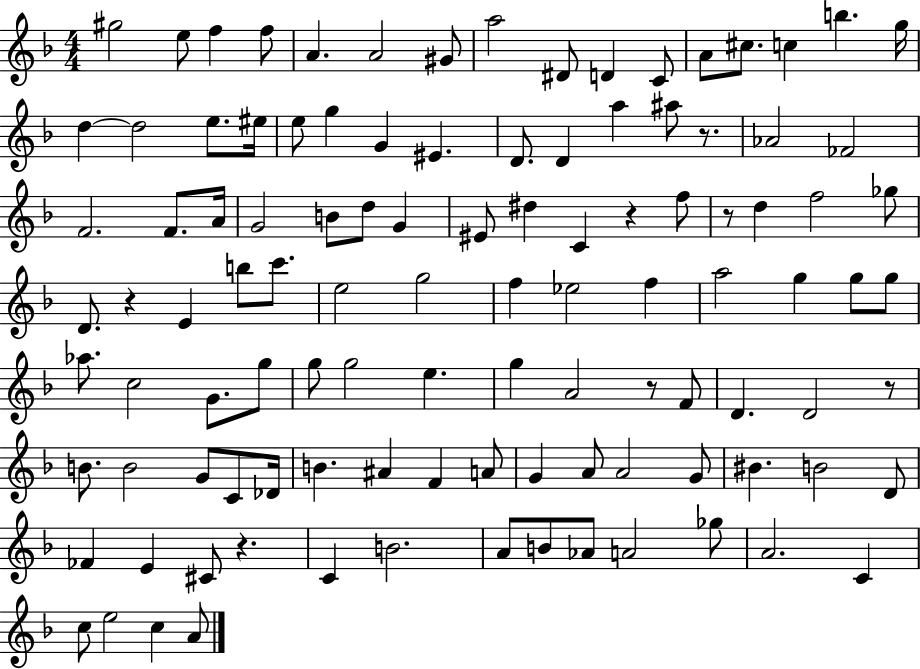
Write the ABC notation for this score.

X:1
T:
M:4/4
L:1/8
K:F
^g4 e f2 f | A3 A4 ^G | a4 ^D =D2 C | A ^c3/2 =c2 =b3 g/2 |
d2- d4 e3/2 ^e/2 | e g2 G2 ^E3 | D3/2 D2 a2 ^a z3/2 | _A4 _F4 |
F6 F3/2 A/2 | G4 =B d G2 | ^E ^d2 C2 z2 f | z d2 f4 _g |
D3/2 z2 E2 =b c'3/2 | e4 g4 | f2 _e4 f2 | a4 g2 g g |
_a3/2 c4 G3/2 g | g g4 e3 | g2 A4 z F | D3 D4 z |
=B3/2 =B4 G C _D/2 | =B3 ^A2 F2 =A | G2 A A4 G | ^B3 =B4 D |
_F2 E2 ^C z3 | C2 =B6 | A =B _A =A4 _g | A6 C2 |
c e4 c2 A |]